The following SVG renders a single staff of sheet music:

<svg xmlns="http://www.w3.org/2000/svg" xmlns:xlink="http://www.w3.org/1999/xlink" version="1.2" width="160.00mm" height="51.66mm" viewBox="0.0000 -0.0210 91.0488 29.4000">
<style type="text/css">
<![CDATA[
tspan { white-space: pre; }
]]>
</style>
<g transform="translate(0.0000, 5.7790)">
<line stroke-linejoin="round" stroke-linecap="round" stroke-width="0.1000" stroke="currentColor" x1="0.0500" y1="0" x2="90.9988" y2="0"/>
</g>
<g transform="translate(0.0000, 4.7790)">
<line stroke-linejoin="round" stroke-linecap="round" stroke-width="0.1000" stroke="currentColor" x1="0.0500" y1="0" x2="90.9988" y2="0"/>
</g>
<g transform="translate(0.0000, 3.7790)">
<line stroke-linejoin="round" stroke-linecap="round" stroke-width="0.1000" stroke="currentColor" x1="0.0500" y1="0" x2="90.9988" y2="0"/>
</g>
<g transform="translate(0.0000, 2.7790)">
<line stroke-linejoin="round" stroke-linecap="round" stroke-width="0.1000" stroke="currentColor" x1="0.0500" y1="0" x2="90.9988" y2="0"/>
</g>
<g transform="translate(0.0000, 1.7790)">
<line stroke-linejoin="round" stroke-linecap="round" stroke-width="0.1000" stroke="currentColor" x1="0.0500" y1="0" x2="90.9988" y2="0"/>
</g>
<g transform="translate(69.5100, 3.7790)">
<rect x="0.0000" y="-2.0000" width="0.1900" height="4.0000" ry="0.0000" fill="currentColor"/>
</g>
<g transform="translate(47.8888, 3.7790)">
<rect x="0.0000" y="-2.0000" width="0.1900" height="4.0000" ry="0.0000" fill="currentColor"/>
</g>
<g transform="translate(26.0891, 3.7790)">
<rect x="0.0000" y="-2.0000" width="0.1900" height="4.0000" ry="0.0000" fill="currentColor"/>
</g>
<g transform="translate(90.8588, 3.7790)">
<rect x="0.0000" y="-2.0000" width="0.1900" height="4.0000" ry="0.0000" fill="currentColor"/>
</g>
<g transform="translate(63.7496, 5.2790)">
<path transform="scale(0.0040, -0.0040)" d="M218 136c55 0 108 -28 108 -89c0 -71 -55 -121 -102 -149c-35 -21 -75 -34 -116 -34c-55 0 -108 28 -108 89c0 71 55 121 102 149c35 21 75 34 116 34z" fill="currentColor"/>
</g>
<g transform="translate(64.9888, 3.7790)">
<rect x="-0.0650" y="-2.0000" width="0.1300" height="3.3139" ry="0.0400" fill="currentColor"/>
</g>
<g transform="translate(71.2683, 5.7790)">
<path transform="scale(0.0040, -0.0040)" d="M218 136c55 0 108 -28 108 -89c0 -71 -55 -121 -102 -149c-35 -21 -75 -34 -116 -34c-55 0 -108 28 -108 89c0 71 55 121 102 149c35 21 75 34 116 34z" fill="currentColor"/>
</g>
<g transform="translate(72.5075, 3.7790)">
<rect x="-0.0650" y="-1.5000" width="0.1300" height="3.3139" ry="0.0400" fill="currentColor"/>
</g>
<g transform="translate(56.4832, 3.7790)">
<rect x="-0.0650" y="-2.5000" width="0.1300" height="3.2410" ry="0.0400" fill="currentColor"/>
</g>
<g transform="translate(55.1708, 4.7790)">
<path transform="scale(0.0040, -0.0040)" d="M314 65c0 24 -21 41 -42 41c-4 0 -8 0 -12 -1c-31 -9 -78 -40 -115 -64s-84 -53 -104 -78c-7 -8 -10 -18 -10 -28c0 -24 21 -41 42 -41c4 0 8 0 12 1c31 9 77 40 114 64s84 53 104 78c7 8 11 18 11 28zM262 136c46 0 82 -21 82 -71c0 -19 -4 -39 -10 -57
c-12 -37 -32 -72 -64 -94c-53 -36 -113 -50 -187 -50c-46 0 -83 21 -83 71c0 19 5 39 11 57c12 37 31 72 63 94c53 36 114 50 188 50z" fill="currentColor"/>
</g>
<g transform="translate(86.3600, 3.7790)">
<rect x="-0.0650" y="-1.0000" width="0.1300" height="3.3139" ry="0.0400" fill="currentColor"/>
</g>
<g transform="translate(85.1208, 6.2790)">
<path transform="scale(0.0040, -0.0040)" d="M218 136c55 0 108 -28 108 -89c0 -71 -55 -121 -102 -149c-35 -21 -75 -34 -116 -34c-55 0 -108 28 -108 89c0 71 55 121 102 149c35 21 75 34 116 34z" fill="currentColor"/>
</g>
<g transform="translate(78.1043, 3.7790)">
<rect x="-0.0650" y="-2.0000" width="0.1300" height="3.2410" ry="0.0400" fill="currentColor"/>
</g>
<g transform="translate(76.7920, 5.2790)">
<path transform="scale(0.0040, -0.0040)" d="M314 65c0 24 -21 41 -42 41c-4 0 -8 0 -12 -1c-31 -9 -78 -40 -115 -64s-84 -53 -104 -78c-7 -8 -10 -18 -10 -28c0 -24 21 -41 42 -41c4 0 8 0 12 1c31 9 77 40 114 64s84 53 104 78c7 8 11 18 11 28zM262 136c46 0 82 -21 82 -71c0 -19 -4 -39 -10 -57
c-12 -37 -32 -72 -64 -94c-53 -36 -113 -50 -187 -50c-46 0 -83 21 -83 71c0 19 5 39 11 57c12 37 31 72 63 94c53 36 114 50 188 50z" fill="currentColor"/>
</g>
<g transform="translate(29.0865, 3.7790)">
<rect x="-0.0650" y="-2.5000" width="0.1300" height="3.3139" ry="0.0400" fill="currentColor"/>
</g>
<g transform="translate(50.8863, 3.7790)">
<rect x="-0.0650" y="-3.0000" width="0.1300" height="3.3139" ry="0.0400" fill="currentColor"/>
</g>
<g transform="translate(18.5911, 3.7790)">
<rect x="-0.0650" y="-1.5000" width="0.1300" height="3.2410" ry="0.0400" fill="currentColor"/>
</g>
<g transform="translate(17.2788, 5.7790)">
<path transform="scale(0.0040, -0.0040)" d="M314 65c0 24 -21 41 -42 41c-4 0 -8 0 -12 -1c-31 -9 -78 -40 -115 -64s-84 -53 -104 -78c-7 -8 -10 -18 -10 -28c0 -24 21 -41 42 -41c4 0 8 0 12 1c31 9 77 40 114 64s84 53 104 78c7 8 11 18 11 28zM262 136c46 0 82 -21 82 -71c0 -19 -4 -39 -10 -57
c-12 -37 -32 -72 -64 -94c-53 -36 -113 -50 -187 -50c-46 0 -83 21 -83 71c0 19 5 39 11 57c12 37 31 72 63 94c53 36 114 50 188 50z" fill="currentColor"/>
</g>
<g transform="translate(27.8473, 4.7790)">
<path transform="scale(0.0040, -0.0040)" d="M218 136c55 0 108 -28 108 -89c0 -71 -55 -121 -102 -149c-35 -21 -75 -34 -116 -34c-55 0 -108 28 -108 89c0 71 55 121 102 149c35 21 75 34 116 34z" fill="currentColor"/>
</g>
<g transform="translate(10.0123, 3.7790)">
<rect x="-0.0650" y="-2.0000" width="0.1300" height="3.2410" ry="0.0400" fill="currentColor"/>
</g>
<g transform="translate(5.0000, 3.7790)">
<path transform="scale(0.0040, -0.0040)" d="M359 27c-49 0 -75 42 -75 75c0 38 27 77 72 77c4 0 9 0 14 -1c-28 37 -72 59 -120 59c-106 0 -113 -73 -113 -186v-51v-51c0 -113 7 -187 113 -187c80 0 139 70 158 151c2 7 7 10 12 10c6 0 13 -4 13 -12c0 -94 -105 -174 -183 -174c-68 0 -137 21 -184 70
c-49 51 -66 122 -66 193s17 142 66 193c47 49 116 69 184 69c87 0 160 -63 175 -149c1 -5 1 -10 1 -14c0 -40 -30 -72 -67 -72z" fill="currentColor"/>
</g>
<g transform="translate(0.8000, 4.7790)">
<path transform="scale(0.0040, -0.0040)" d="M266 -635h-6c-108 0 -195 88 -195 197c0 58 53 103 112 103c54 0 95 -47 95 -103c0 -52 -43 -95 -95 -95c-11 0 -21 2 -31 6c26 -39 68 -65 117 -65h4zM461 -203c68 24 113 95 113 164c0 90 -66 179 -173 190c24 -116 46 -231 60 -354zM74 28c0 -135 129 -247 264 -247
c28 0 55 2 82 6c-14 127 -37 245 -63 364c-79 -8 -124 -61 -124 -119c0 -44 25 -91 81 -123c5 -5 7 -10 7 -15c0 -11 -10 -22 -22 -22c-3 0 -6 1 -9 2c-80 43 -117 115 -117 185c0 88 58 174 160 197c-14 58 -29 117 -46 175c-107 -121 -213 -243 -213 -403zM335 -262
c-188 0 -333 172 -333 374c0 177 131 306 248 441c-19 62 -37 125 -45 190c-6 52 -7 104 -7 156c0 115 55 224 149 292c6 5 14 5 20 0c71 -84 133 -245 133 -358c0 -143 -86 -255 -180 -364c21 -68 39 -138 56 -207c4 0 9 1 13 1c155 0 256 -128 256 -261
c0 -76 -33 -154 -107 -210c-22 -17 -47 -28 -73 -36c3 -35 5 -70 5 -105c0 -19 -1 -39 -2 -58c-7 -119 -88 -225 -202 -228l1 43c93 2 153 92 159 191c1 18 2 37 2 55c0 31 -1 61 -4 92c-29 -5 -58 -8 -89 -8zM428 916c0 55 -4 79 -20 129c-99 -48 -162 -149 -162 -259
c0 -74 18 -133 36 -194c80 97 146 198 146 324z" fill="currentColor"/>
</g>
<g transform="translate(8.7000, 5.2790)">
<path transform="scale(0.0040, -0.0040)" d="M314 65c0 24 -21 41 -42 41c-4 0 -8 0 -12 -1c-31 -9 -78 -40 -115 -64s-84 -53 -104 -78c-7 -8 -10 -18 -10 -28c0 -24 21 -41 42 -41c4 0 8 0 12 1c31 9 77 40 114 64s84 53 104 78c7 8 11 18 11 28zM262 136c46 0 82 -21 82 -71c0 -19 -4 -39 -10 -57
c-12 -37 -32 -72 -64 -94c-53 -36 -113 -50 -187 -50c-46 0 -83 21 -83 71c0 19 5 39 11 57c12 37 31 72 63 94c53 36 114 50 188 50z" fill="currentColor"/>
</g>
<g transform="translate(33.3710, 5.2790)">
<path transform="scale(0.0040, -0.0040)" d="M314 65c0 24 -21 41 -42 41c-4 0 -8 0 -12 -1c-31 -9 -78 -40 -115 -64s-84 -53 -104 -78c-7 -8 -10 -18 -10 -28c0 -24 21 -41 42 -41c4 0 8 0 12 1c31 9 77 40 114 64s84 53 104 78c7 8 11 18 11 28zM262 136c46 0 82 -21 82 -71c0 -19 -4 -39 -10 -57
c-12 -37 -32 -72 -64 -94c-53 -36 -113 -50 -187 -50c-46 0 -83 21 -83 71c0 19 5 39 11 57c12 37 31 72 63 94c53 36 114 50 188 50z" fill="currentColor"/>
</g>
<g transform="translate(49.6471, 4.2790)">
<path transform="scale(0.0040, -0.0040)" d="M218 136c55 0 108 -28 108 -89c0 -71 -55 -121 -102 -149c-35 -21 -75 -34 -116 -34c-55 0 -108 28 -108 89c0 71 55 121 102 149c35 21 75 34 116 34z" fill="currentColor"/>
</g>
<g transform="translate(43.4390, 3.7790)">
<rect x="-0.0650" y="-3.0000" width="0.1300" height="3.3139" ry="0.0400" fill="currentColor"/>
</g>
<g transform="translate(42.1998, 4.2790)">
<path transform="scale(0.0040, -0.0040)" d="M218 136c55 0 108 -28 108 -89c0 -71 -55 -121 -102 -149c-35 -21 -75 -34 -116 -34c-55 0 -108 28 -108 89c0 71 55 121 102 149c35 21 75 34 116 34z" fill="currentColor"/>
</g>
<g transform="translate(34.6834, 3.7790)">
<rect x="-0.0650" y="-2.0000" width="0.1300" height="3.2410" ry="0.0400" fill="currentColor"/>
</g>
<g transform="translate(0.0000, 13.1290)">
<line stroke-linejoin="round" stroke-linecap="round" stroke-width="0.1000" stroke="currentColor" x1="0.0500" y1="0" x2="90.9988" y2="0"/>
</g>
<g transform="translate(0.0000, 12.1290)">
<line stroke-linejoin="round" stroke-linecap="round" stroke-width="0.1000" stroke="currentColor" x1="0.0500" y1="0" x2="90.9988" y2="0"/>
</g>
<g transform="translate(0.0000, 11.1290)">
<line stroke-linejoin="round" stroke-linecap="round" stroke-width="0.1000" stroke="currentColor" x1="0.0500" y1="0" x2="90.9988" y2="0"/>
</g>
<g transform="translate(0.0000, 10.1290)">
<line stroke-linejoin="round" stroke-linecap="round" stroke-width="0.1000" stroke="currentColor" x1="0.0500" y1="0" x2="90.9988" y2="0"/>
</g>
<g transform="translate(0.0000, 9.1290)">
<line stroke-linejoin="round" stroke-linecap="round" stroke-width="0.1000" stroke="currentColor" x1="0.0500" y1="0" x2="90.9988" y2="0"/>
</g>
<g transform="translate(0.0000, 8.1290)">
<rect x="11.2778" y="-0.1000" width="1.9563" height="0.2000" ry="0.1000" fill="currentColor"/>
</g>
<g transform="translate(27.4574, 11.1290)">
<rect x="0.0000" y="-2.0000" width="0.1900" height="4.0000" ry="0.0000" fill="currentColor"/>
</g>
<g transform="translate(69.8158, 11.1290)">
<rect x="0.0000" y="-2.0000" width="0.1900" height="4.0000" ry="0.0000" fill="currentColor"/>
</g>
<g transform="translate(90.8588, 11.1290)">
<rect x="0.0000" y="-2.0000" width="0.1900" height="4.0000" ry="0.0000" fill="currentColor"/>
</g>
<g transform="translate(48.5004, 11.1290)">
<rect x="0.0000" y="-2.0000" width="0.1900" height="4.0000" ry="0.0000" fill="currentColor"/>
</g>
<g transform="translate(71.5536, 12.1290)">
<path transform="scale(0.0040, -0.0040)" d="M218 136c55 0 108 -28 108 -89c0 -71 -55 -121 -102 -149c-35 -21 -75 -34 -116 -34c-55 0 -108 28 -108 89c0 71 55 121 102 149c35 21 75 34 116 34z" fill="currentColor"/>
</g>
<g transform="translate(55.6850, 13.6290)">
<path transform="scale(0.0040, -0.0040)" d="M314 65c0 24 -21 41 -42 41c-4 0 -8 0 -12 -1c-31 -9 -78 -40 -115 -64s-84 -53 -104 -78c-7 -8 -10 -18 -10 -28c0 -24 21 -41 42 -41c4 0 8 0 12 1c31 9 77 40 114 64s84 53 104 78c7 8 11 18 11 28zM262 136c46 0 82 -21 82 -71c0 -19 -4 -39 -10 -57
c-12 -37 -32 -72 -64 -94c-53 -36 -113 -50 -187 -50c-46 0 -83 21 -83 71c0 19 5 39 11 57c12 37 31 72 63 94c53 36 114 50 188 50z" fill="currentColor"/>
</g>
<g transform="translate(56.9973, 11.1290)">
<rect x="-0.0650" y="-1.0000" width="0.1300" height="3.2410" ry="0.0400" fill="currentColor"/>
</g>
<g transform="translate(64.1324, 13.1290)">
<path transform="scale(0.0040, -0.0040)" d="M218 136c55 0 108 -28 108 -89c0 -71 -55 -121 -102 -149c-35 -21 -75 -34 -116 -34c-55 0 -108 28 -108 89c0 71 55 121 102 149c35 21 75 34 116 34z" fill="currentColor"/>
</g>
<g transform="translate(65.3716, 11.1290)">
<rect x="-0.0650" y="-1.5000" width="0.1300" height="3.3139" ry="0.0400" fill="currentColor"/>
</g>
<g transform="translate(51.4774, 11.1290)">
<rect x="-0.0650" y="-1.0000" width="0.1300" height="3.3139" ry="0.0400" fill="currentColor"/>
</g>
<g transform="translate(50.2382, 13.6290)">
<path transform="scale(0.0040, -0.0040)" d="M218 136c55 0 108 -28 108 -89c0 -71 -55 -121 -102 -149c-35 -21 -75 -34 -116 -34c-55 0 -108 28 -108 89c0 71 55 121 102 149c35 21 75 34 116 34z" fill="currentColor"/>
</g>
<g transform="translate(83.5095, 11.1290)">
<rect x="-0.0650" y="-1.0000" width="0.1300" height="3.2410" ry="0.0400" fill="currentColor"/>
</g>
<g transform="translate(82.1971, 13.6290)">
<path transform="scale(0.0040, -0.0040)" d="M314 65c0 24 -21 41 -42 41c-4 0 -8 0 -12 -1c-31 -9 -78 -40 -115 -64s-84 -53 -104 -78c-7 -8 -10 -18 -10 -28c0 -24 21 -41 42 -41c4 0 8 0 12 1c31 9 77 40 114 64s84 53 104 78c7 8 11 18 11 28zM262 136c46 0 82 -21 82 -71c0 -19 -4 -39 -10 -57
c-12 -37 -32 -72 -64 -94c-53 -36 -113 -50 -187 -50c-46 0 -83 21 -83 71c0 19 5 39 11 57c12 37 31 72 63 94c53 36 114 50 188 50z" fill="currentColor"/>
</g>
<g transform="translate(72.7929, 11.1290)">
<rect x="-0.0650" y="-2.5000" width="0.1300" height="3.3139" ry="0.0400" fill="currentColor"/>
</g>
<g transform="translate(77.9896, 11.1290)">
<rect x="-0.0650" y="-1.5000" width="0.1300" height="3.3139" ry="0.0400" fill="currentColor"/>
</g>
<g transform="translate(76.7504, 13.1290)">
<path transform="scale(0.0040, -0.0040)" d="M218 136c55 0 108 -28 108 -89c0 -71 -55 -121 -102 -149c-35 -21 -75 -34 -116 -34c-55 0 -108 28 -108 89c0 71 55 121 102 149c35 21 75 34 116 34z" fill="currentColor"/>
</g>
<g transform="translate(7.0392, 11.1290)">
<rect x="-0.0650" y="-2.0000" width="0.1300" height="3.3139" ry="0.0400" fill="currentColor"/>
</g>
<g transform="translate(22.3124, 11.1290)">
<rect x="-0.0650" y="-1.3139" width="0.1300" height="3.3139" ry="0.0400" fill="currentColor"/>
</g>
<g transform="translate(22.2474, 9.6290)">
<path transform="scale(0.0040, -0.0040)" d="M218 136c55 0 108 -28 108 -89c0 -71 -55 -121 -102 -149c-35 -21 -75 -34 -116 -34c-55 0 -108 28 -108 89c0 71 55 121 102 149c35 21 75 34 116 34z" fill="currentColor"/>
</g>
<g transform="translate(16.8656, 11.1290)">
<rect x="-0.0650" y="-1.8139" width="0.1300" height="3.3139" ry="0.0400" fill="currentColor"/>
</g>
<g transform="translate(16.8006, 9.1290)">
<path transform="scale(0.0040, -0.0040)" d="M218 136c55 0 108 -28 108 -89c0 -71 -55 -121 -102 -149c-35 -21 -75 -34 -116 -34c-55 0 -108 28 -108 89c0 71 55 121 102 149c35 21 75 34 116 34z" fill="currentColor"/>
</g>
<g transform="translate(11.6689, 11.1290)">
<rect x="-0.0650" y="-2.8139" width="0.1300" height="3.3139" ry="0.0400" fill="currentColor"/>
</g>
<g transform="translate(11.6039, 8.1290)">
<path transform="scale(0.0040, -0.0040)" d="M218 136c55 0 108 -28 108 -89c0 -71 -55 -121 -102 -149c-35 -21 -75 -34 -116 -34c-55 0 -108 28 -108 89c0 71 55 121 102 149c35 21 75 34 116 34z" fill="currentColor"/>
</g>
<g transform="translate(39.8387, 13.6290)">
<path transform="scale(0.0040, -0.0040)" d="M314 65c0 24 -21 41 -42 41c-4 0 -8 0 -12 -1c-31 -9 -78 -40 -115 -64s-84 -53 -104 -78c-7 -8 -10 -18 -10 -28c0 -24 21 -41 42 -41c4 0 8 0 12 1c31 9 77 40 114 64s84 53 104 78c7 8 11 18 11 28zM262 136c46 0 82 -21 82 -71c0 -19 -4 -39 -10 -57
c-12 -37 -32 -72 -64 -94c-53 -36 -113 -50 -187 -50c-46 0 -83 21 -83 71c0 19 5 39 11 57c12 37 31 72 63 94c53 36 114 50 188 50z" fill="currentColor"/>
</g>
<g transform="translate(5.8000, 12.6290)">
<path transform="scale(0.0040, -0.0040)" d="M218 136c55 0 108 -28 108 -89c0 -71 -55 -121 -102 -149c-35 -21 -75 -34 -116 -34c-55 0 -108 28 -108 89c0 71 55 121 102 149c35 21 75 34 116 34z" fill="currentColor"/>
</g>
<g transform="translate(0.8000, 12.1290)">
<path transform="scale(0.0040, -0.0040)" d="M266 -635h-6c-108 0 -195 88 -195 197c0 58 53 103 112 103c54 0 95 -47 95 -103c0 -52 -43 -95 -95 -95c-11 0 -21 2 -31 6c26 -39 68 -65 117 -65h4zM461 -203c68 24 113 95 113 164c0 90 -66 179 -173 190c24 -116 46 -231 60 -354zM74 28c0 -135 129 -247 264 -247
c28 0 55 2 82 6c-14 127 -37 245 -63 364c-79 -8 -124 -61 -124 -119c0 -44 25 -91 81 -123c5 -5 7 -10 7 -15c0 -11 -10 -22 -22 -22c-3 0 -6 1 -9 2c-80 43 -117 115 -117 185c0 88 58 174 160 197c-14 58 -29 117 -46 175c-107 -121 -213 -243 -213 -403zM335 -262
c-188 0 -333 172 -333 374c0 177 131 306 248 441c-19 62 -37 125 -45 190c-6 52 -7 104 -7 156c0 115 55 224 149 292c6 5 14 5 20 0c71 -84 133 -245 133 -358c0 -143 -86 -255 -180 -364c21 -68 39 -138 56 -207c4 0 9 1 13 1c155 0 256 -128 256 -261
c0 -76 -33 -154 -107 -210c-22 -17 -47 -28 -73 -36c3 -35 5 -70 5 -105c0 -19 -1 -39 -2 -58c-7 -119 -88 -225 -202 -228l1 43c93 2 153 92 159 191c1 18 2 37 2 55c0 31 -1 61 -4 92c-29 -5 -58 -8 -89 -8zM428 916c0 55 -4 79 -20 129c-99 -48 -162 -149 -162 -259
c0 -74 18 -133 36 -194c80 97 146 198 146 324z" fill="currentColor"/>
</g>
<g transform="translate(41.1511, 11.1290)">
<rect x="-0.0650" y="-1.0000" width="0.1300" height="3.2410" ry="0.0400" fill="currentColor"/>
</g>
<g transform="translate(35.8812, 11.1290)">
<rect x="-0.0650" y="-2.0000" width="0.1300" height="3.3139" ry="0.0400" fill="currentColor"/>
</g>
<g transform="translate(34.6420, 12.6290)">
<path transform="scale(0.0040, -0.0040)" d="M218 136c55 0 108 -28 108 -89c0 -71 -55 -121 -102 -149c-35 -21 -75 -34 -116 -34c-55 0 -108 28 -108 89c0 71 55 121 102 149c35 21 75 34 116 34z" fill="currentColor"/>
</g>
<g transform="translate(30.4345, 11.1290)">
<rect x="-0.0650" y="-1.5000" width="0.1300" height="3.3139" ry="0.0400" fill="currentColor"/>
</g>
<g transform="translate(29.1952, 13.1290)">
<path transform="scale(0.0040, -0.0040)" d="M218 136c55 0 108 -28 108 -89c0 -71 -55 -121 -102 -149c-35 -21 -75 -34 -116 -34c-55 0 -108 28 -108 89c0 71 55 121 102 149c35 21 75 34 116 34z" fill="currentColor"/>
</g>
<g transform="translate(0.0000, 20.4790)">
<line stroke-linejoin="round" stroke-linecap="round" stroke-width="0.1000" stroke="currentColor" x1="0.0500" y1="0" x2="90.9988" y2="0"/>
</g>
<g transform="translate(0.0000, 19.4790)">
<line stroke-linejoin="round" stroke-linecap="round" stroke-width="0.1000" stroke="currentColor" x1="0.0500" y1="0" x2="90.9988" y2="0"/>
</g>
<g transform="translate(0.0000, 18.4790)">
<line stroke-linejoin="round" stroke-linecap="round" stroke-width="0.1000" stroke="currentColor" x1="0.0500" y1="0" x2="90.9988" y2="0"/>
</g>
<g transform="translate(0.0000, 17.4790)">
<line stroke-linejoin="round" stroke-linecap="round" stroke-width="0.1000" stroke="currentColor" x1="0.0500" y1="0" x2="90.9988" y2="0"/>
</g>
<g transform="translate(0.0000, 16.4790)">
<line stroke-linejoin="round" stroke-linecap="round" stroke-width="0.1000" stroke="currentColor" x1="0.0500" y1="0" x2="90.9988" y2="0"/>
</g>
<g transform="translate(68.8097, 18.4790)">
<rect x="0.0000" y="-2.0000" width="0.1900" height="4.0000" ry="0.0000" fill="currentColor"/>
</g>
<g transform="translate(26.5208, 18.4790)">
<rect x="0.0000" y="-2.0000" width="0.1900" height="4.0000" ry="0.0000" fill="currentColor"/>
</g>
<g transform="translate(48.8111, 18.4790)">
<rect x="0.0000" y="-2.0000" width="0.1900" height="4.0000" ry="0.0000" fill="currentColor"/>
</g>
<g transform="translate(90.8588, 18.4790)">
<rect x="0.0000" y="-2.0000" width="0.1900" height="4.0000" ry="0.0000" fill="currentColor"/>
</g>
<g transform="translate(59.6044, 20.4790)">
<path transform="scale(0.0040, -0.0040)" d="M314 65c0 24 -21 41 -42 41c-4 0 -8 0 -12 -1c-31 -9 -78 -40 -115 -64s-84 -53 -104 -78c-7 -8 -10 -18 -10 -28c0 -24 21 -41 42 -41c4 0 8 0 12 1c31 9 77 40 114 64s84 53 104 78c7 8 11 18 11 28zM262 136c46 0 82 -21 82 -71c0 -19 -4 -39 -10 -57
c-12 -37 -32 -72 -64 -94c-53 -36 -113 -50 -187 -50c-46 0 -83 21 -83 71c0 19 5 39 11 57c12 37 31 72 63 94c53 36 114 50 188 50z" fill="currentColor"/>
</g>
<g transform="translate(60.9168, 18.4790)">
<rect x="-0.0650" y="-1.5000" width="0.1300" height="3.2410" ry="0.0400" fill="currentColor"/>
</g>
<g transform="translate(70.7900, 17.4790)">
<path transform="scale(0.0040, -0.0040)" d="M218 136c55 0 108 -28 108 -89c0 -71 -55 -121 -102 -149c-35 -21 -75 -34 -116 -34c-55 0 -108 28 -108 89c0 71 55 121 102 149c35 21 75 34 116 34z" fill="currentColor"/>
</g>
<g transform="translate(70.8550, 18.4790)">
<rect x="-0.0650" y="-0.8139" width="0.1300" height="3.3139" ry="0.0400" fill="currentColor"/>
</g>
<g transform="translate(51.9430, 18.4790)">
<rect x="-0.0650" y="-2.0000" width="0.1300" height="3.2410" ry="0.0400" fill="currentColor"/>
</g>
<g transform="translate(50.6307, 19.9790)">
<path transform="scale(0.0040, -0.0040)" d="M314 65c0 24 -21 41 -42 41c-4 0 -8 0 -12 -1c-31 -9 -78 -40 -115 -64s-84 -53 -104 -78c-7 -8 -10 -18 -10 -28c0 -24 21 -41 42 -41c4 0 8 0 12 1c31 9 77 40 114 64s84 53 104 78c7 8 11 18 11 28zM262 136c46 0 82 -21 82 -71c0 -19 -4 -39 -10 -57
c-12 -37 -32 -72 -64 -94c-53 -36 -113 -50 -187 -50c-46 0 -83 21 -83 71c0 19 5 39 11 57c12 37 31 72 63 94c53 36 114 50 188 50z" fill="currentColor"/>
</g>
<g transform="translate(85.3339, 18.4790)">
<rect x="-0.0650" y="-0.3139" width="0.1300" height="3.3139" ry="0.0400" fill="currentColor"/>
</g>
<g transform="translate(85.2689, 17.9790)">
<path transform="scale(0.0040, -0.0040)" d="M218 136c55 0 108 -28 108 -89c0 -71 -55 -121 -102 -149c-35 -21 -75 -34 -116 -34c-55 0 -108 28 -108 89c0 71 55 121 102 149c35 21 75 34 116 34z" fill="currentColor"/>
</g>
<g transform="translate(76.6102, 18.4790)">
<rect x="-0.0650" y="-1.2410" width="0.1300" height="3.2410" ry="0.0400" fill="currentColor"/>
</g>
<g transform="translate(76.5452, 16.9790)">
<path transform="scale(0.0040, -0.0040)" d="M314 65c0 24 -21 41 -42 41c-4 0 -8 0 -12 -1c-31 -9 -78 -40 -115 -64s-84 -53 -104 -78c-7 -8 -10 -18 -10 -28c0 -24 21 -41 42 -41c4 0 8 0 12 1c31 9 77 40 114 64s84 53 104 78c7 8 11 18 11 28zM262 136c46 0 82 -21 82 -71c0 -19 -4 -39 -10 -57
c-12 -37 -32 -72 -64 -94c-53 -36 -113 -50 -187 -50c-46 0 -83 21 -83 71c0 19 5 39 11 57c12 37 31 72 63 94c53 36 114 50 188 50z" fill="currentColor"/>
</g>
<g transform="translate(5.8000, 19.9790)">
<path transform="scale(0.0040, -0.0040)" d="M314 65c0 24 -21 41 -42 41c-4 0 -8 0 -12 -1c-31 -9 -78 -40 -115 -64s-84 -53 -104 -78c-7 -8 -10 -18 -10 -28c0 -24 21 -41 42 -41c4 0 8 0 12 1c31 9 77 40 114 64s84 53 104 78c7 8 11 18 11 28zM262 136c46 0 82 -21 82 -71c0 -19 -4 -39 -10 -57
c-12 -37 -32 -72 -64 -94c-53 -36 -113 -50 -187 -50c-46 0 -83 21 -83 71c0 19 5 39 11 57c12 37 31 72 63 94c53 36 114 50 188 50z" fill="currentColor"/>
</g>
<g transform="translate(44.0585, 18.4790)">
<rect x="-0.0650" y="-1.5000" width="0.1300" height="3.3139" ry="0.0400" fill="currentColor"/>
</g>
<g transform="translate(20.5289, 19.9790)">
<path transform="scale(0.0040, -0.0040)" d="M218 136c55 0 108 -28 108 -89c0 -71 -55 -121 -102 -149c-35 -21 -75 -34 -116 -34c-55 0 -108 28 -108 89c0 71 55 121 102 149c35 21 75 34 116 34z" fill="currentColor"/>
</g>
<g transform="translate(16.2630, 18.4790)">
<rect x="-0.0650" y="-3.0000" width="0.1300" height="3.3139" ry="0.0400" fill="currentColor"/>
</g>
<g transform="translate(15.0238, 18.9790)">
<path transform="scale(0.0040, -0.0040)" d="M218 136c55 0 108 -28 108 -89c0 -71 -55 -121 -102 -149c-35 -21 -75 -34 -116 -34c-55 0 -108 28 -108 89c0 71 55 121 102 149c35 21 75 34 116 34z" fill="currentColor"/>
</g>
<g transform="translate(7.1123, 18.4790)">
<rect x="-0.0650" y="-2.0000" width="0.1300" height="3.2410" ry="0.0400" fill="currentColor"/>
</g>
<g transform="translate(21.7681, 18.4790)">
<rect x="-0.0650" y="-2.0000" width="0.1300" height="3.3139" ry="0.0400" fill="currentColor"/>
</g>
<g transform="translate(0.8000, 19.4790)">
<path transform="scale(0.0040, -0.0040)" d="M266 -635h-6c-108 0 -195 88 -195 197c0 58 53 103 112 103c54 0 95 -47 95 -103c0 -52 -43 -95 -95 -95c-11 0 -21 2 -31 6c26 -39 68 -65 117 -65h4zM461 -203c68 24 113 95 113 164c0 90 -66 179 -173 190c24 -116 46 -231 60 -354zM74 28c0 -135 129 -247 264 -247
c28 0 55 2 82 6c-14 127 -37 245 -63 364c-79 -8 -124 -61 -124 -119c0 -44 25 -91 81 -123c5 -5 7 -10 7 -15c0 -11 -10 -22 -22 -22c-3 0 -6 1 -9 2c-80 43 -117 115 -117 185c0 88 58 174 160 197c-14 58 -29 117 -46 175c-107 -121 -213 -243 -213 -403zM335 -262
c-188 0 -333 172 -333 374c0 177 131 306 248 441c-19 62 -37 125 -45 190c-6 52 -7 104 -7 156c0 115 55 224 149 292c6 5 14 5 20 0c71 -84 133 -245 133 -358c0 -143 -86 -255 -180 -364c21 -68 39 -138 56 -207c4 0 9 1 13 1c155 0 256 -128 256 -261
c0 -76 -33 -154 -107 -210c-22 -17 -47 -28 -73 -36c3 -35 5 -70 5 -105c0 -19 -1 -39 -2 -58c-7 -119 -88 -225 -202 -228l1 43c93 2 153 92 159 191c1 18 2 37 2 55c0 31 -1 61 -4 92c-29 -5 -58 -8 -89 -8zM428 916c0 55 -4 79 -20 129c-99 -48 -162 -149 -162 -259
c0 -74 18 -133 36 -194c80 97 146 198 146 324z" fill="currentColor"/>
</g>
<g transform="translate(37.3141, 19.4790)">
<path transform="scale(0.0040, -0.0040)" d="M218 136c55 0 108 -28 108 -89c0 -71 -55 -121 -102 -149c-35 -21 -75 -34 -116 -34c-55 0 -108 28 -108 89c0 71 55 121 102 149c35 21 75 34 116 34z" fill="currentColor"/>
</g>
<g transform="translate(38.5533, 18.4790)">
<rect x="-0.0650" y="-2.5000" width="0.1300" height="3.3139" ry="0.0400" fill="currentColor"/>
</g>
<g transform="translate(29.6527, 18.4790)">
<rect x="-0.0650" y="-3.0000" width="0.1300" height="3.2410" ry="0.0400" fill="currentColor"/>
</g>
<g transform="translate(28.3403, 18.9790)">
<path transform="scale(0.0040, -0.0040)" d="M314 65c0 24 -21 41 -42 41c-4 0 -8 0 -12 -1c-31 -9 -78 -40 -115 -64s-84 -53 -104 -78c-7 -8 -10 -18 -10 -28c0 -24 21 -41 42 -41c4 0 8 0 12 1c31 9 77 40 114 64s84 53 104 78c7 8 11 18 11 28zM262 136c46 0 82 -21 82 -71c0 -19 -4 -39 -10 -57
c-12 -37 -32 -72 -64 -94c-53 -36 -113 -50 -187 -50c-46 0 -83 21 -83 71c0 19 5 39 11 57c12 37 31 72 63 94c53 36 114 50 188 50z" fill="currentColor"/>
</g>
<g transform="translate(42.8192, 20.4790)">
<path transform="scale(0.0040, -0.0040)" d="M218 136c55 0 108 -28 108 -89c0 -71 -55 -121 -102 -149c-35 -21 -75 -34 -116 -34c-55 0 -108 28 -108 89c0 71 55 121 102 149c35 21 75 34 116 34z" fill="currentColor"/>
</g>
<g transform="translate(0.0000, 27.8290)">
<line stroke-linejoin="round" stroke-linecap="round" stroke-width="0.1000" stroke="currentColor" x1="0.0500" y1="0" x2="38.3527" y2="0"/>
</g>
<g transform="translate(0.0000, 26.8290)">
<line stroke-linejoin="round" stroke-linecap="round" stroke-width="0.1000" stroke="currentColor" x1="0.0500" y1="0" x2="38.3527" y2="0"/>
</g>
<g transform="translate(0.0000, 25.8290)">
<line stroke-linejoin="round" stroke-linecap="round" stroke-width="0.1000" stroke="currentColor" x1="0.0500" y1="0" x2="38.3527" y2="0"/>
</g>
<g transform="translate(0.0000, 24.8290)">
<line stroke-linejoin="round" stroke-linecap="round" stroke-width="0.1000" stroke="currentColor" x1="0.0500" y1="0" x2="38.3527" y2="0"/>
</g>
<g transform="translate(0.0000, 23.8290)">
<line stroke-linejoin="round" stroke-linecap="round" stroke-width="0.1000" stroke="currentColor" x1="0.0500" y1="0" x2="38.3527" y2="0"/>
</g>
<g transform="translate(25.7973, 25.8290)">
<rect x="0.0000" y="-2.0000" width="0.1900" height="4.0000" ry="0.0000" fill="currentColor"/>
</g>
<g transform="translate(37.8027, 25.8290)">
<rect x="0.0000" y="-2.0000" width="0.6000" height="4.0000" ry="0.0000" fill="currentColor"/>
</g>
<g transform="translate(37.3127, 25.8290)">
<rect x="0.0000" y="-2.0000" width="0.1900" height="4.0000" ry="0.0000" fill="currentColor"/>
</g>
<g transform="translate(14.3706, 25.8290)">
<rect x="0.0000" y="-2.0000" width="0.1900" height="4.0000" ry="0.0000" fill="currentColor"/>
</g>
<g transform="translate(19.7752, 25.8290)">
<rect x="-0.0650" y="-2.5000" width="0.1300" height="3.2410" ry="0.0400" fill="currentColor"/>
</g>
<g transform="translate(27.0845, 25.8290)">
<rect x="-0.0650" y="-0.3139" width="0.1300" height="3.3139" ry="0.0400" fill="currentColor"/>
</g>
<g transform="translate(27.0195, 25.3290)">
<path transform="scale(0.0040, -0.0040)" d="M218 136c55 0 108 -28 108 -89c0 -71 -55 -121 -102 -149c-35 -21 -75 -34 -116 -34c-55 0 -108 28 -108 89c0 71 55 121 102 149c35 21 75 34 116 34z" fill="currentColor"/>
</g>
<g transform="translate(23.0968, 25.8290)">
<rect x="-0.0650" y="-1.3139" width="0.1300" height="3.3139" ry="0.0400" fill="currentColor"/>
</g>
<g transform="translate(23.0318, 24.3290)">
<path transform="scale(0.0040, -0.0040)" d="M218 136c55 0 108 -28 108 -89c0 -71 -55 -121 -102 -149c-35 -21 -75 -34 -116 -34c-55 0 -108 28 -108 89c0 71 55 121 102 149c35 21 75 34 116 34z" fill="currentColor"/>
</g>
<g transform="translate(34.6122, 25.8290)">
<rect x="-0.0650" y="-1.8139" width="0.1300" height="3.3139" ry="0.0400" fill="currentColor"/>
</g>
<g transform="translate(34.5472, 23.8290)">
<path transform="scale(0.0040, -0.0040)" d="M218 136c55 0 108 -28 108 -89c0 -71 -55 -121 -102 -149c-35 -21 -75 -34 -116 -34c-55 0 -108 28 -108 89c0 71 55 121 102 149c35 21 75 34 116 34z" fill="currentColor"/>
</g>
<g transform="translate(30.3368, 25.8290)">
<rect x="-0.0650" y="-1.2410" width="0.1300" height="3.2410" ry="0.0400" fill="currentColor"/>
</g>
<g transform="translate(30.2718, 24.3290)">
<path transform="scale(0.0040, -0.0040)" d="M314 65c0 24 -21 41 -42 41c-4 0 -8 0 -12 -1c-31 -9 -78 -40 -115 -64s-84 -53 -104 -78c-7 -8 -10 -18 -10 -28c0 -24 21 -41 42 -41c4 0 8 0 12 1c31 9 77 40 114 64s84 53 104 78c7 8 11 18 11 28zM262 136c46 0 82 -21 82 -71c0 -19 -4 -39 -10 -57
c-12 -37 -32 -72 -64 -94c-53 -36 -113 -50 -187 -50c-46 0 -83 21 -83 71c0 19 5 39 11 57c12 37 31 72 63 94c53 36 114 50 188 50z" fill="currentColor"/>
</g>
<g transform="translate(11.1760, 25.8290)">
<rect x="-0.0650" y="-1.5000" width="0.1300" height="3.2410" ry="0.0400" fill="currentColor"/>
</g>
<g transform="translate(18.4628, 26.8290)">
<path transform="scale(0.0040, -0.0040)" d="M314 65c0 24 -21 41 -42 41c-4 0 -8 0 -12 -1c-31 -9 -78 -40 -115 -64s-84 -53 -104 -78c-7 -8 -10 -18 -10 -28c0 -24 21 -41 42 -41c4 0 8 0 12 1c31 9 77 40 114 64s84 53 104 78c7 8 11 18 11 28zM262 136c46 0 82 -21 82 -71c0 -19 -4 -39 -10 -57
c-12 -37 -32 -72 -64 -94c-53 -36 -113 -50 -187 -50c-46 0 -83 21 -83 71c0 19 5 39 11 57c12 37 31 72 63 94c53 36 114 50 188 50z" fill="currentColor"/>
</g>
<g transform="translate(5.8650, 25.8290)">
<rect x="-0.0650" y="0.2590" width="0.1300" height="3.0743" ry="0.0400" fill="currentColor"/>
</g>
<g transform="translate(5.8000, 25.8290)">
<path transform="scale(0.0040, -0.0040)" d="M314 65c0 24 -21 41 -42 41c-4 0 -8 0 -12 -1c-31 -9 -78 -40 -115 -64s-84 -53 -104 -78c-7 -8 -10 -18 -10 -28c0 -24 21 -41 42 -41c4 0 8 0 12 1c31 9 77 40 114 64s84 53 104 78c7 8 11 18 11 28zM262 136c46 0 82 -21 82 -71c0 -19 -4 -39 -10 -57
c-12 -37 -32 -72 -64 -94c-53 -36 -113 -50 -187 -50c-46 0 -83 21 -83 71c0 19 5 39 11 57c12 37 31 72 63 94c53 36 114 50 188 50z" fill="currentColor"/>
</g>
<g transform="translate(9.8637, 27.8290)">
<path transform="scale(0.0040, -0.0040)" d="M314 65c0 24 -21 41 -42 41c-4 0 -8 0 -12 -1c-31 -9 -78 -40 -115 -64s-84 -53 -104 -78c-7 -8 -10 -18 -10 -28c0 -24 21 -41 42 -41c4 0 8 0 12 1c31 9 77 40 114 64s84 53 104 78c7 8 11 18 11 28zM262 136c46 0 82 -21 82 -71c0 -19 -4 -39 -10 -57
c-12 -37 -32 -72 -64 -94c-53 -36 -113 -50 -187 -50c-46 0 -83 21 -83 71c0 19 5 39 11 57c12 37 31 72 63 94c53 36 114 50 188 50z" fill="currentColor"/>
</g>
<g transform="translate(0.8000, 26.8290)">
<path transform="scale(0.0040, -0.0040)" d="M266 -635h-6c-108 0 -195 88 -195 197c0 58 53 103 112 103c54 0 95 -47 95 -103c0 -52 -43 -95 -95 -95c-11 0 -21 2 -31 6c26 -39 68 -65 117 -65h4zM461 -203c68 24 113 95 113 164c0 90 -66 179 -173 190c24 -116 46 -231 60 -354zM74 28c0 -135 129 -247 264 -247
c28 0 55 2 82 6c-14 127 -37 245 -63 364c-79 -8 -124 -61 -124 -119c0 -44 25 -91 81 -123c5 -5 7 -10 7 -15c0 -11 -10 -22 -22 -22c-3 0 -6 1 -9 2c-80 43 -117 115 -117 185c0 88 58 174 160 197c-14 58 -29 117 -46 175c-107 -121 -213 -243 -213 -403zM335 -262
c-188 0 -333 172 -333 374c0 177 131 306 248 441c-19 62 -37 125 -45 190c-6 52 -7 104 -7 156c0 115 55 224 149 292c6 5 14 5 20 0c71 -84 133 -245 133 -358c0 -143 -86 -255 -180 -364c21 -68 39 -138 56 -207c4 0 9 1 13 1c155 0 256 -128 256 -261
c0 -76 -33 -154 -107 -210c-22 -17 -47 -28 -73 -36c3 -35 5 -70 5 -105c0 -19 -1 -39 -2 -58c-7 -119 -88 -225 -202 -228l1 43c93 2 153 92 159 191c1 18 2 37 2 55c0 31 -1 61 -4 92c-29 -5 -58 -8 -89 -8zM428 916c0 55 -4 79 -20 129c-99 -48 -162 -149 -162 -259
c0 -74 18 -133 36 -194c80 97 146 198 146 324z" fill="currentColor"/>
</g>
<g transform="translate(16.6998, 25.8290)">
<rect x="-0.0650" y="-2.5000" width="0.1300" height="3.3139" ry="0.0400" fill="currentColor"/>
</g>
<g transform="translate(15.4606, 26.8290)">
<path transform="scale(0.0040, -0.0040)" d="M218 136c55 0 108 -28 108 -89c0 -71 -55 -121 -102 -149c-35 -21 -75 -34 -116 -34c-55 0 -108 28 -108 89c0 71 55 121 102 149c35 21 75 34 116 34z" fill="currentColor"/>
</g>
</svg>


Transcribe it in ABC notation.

X:1
T:
M:C
L:1/8
K:C
F4 E4 | G2 F4 A2 | A2 G4 F2 | E2 F4 D2 |
F2 a2 f2 e2 | E2 F2 D4 | D2 D4 E2 | G2 E2 D4 |
F4 A2 F2 | A4 G2 E2 | F4 E4 | d2 e4 c2 |
B4 E4 | G2 G4 e2 | c2 e4 f2 |]